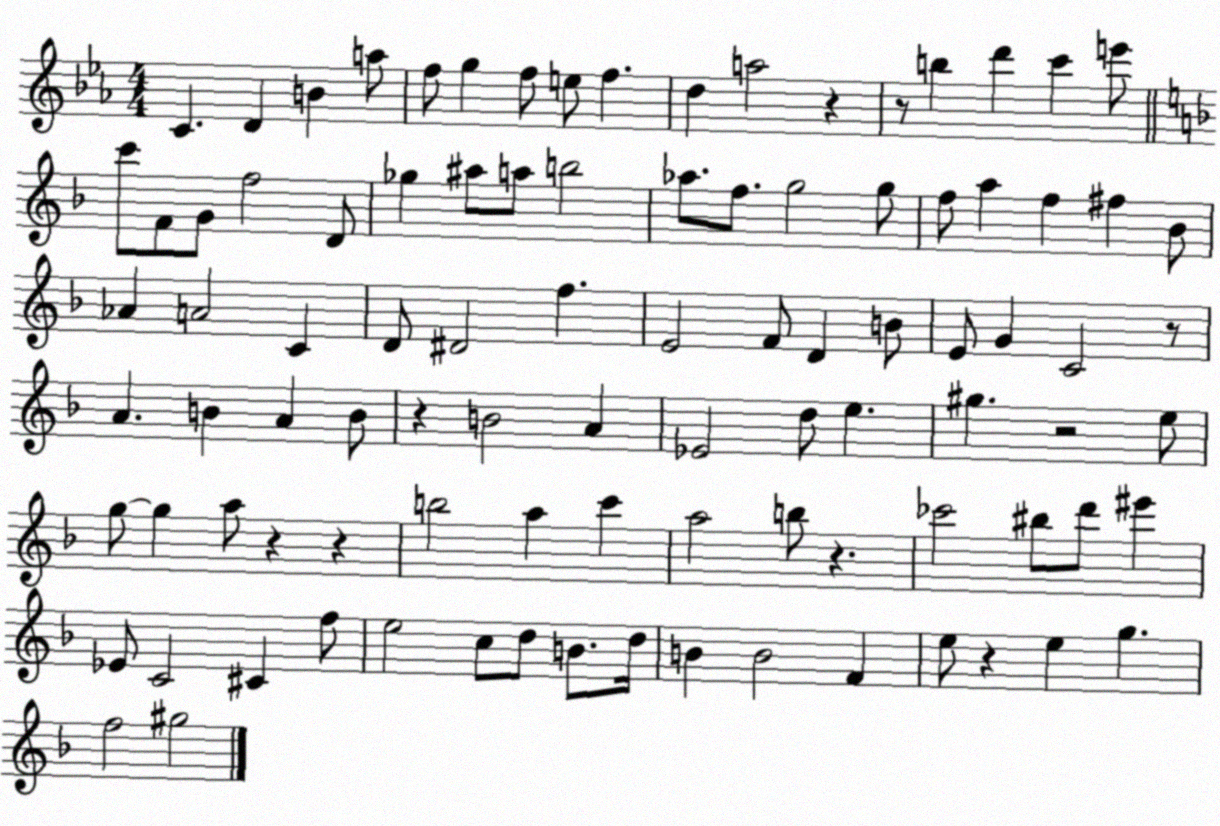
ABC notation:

X:1
T:
M:4/4
L:1/8
K:Eb
C3 D2 =B2 =a | f g2 f =e f3 | d2 =a4 z2 | z =b2 d'2 c'2 =e' ||
K:F
c' F G f4 D | _g2 ^a =a =b4 | _a3/2 f3/2 g4 g | f a2 f2 ^f2 B |
_A2 =A4 C2 | D ^D4 f3 | E4 F D2 =B | E G2 C4 z |
A3 =B2 A2 =B | z2 =B4 A2 | _E4 d =e3 | ^g3 z4 e |
g- g2 a z2 z2 | =b4 a2 c'2 | a4 =b z3 | _c'4 ^b d' ^e'2 |
_E C4 ^C2 f | e4 c d =B3/2 d/2 | =B2 =B4 F2 | e z2 e2 g3 |
f4 ^g4 |]